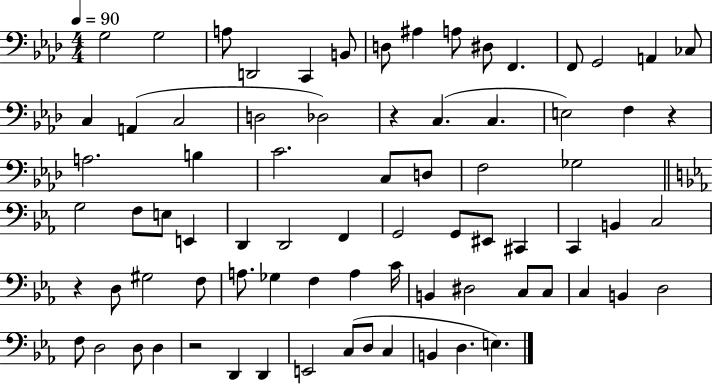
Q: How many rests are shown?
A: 4